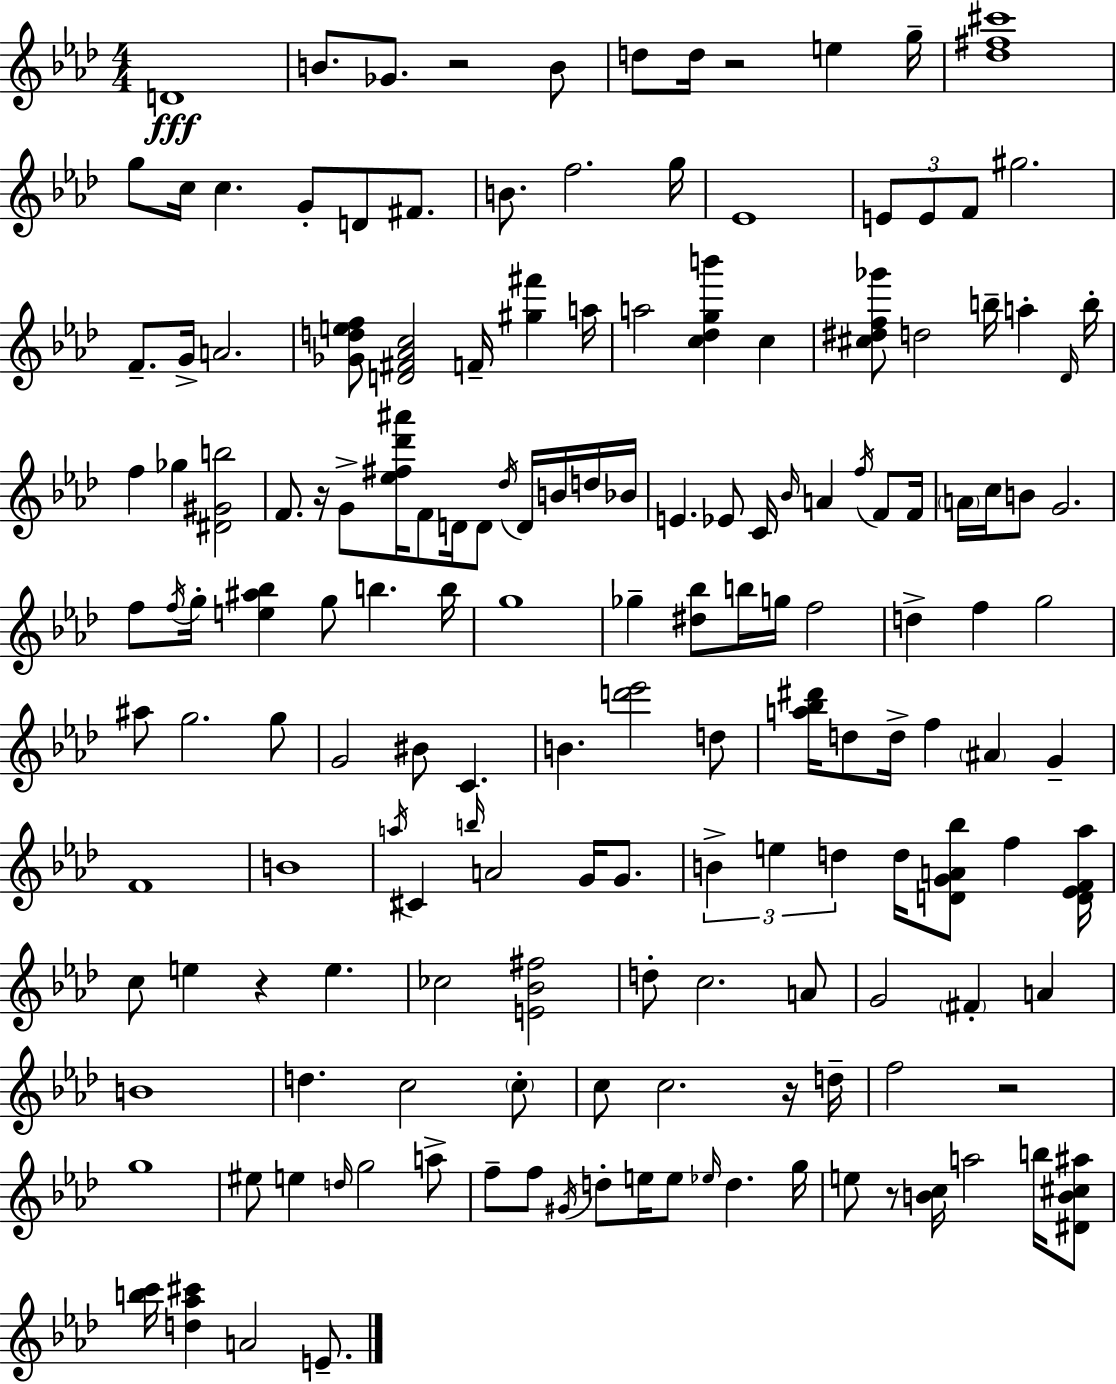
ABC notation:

X:1
T:
M:4/4
L:1/8
K:Fm
!fff!=D8 | =B3/2 _G3/2 z4 =B | =d =d/2 z4 =e2 !tenuto!g/2 | [d^f^c']8 |
g c/2 c3 .G =D ^F3/2 | =B3/2 f6 g/2 | E8 | (3=E =E F ^g6 |
!tenuto!F3/2 !accent!G/2 =A6 | [_G=d=ef] [=D^FAc]4 !tenuto!=F/2 [^g^f']2 =a/2 | =a4 [cdg=b']2 c2 | [^c^df_g'] =d4 !tenuto!=b/2 .=a2 {_D/2} .=b/2 |
f2 _g2 [^D^G=b]4 | F3/2 z/2 !accent!G [e^fd'^a']/2 =F =D/2 =D {/_d/2} =D/2 =B/2 =d/2 _B/2 | =E3 _E C/2 {B/2} =A2 {/f/2} F F/2 | =A/2 c/2 =B G6 |
f {/f/2} .g/2 [=e^ab]2 g =b3 =b/2 | g8 | !tenuto!_g2 [^db] =b/2 =g/2 f4 | !accent!=d2 f2 g4 |
^a g6 g | G4 ^B C3 | =B3 [=d'e']4 =d | [=ab^d']/2 =d !accent!=d/2 f2 ^A2 !tenuto!G2 |
F8 | =B8 | {/=a/2} ^C2 {=b/2} =A4 G/2 G3/2 | (3!accent!=B2 =e2 =d2 =d/2 [=DG=A_b] f2 [=D_EF_a]/2 |
c =e2 z2 =e3 | _c4 [=EB^f]4 | .=d c6 =A | G4 .^F2 =A2 |
=B8 | =d3 c4 .c | c c6 z/2 !tenuto!=d/2 | f4 z4 |
g8 | ^e =e2 {=d/2} g4 !accent!=a | !tenuto!f f {/^G/2} .=d =e/2 =e {_e/2} =d3 =g/2 | =e z [=Bc]/2 =a4 =b/2 [^D=B^c^a] |
[=bc']/2 [=da^c']2 =A4 !tenuto!=E3/2 |]